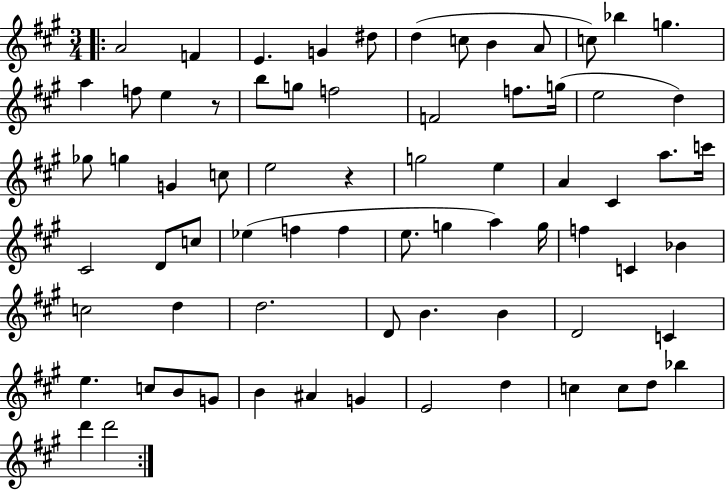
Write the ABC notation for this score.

X:1
T:
M:3/4
L:1/8
K:A
|: A4 =F2 | E3 =G2 ^d | (d2 =c B2 A | =c) _b2 =g3 |
a2 =f e2 z | b =g =f4 | =F4 =f3/2 (=g/2 | e4 d2) |
_g =g2 =G2 =c | e4 z2 | =g4 e2 | A2 C2 a3/2 =c'/2 |
C4 D =c | (_e2 =f2 =f2 | e3/2 =g2 a2) =g/2 | =f2 =C2 _B2 |
=c4 d2 | d6 | D B3 B2 | D4 =C2 |
e3 =c B =G | B2 ^A2 =G2 | E4 d2 | =c2 =c d _b2 |
d'2 d'4 :|